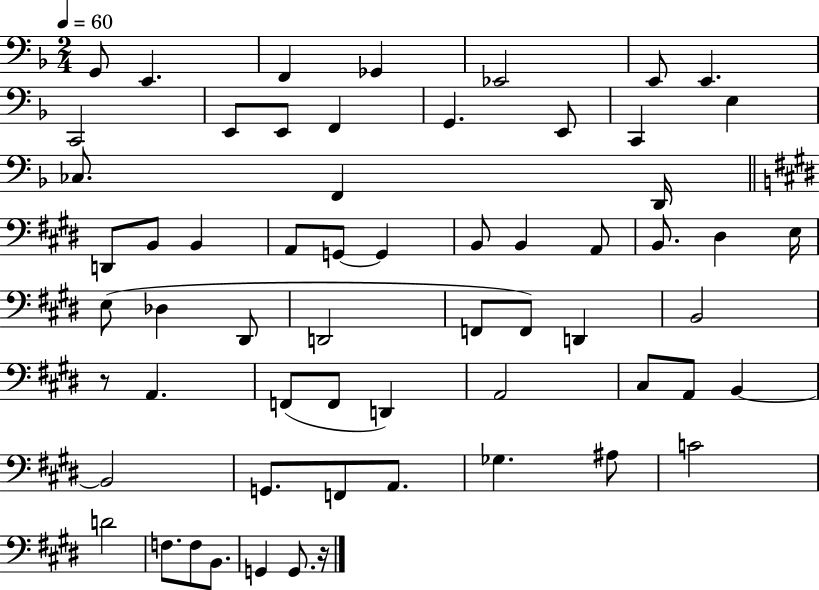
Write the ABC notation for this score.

X:1
T:
M:2/4
L:1/8
Q:1/4=60
K:F clef=bass
G,, E,,3 | F,,2 _G,,2 | _E,,4 | E,, E,,3 |
C,,4 | E,, E,, F,,2 | G,,3 E,, | C,,2 E,2 |
_C,3/2 F,,2 D,,/2 ||
K:E clef=bass
=D,, B,, B,,2 | A,, =G,,- =G,,2 | B,, B,,2 A,, | B,,3/2 D,2 E,/2 |
(E, _D,2 ^D,, | =D,,4 | =F,, =F,,) =D,,2 | B,,4 |
z A,,3 | (=F,, =F,, =D,,2) | A,,4 | C, A,, B,,2- |
B,,4 | =G,,3/2 =F,, A,,3/2 | _G,3 ^A, | =C4 |
=D4 | =F,3/2 =F, B,,3/2 | =G,,2 =G,,3/2 z/2 |]